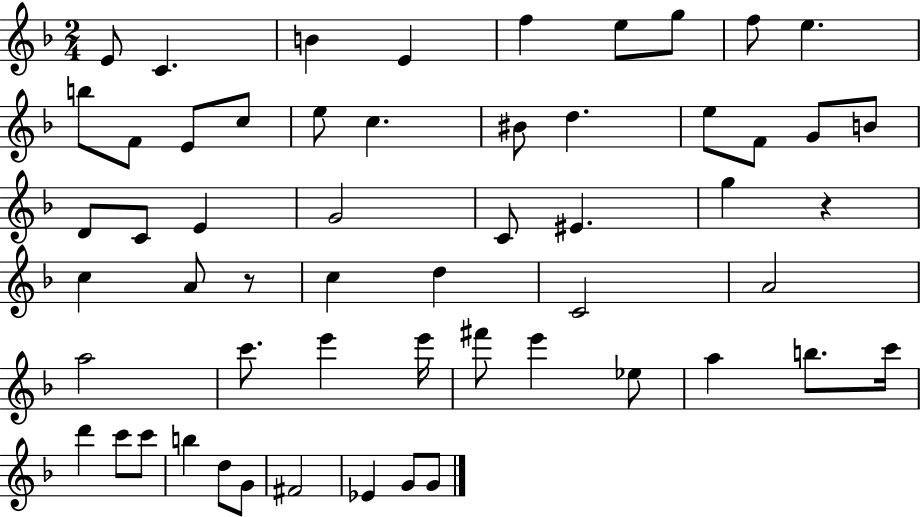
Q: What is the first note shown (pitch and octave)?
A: E4